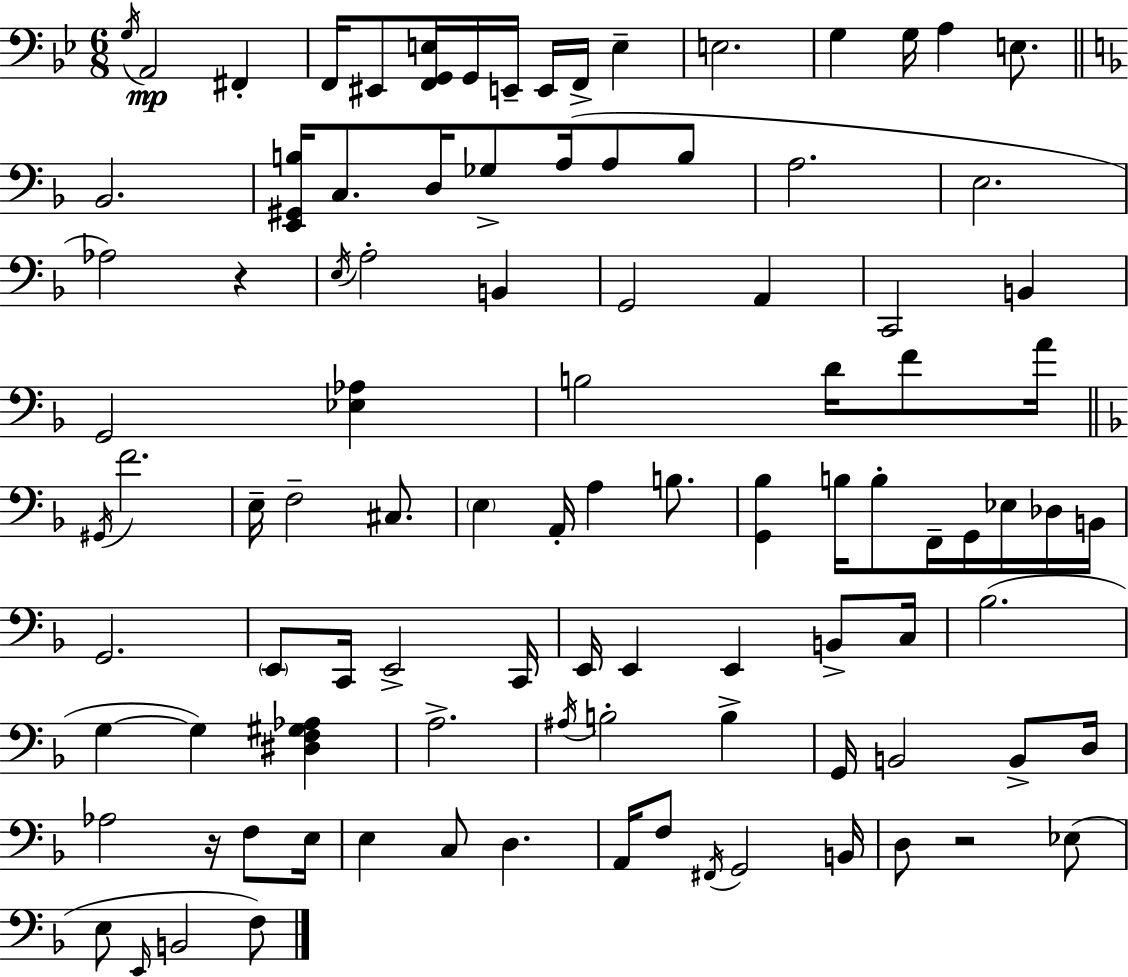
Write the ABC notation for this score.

X:1
T:
M:6/8
L:1/8
K:Bb clef=bass
{/G,/2} !mp!A,,4 .^F,,2 | F,,/2 ^E,, [F,,G,,=E,]/2 G,,/2 !tenuto!=E,,/2 =E,,/2 !accent!F,,/2 !tenuto!=E,2 | =E,6 | G,2 G,/2 A,2 =E,3/2 ||
K:F clef=bass
B,,6 | [E,,^G,,=B,]/2 C,3/2 D,/2 !accent!_G, (A,/2 A, =B, | A,6 | E,6 |
_A,4) z2 | {/E,/2} .A,4 =B,,2 | G,,4 A,,2 | C,,4 =B,,2 |
G,,4 [_E,_A,]2 | =B,4 D/2 F A/2 ||
K:F clef=bass
{/^G,,/2} F6 | !tenuto!E,/2 !tenuto!F,4 ^C,3/2 | E,2 .A,,/2 A,2 =B,3/2 | [G,,B,]2 =B,/2 .=B, !tenuto!F,,/2 G,,/2 _E,/2 _D,/2 =B,,/2 |
G,,6 | E,, C,,/2 !accent!E,,4 C,,/2 | E,,/2 E,,2 E,,2 !accent!=B,, C,/2 | (B,6 |
G,2- G,2) [^D,F,^G,_A,]2 | !accent!A,6 | {/^A,/2} .=B,4 !accent!=B,2 | G,,/2 =B,,4 !accent!=B,, D,/2 |
_A,4 z/2 F, E,/2 | E,2 C, D,3 | A,,/2 F, {/^F,,/2} G,,4 =B,,/2 | D, z4 (_E, |
E, {E,,/2} =B,,4 F,) |]